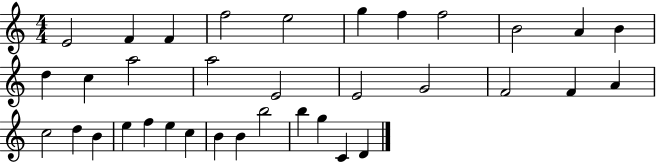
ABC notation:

X:1
T:
M:4/4
L:1/8
K:C
E4 F2 F2 | f4 e4 | g2 f2 f4 | B4 A2 B2 |
d2 c2 a4 | a4 E4 | E4 G4 | F4 F2 A2 |
c4 d2 B2 | e2 f2 e2 c2 | B2 B2 b4 | b2 g2 C2 D2 |]